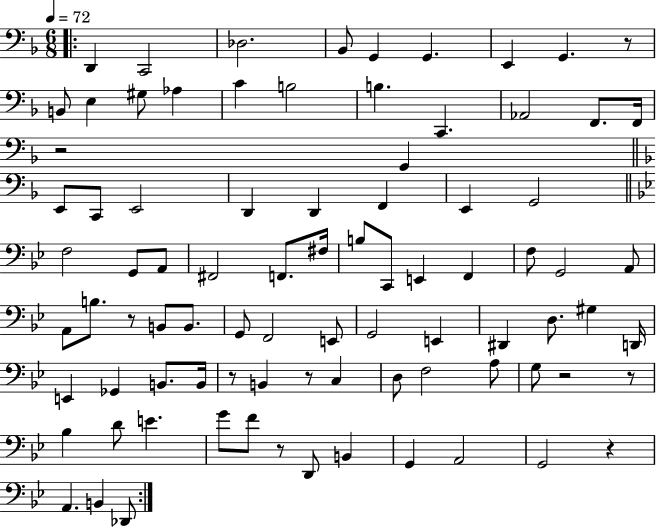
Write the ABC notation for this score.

X:1
T:
M:6/8
L:1/8
Q:1/4=72
K:F clef=bass
|: D,,2 C,,4 | _D,6 | B,, G,,2 G,,3 | E,,2 G,,3 z |
=B,, E,2 ^G, _A,2 | C2 =B,4 | =B,3 C,,3 | _A,,4 F,,3/2 F,,/2 |
z4 G,,2 ||
K:Dm clef=bass
E,, C,, E,,4 | D,,2 D,,2 F,,2 | E,,2 G,,4 ||
K:Gm clef=bass
F,4 G,, A,, | ^F,,4 =F,,3/2 ^F,/2 | =B, C,, =E,,2 F,,2 | F, G,,4 A,, |
A,, =B,3/2 z =B,, =B,,3/2 | G,, F,,4 =E,, | G,,4 =E,,2 | ^D,,2 =D,3/2 ^G,2 =D,,/2 |
=E,,2 _G,,2 =B,,3/2 =B,,/2 | z =B,,2 z C,2 | D, F,4 A, | G, z4 z |
B,2 D =E3 | G F z D,, =B,,2 | G,,2 A,,4 | G,,4 z2 |
A,,3 =B,,2 _D,, :|